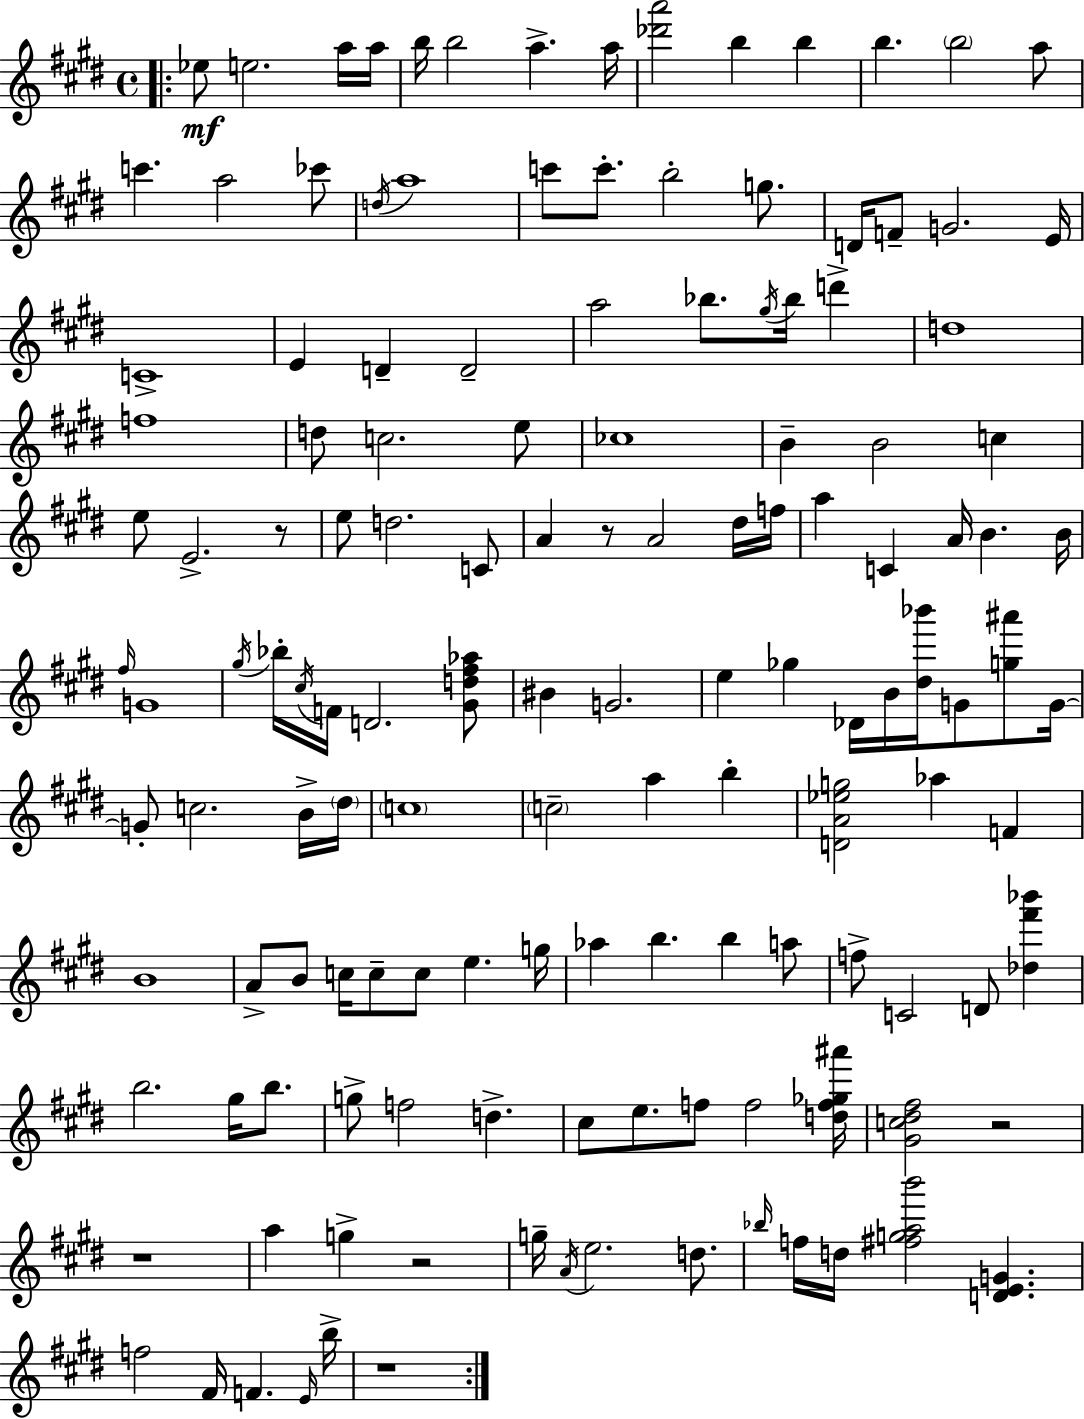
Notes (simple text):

Eb5/e E5/h. A5/s A5/s B5/s B5/h A5/q. A5/s [Db6,A6]/h B5/q B5/q B5/q. B5/h A5/e C6/q. A5/h Cb6/e {D5/s} A5/w C6/e C6/e. B5/h G5/e. D4/s F4/e G4/h. E4/s C4/w E4/q D4/q D4/h A5/h Bb5/e. {G#5/s} Bb5/s D6/q D5/w F5/w D5/e C5/h. E5/e Cb5/w B4/q B4/h C5/q E5/e E4/h. R/e E5/e D5/h. C4/e A4/q R/e A4/h D#5/s F5/s A5/q C4/q A4/s B4/q. B4/s {F#5/s} G4/w {G#5/s} Bb5/s {C#5/s} F4/s D4/h. [G#4,D5,F#5,Ab5]/e B#4/q G4/h. E5/q Gb5/q Db4/s B4/s [D#5,Bb6]/s G4/e [G5,A#6]/e G4/s G4/e C5/h. B4/s D#5/s C5/w C5/h A5/q B5/q [D4,A4,Eb5,G5]/h Ab5/q F4/q B4/w A4/e B4/e C5/s C5/e C5/e E5/q. G5/s Ab5/q B5/q. B5/q A5/e F5/e C4/h D4/e [Db5,F#6,Bb6]/q B5/h. G#5/s B5/e. G5/e F5/h D5/q. C#5/e E5/e. F5/e F5/h [D5,F5,Gb5,A#6]/s [G#4,C5,D#5,F#5]/h R/h R/w A5/q G5/q R/h G5/s {A4/s} E5/h. D5/e. {Bb5/s} F5/s D5/s [F#5,G5,A5,B6]/h [D4,E4,G4]/q. F5/h F#4/s F4/q. {E4/s} B5/s R/w